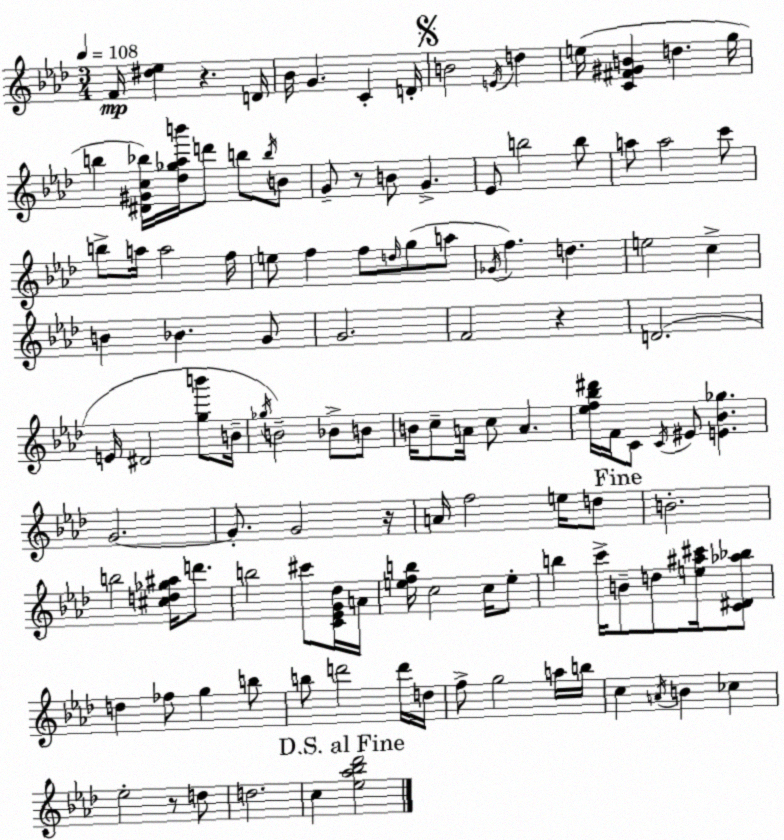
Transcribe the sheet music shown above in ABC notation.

X:1
T:
M:3/4
L:1/8
Q:1/4=108
K:Fm
!mp!F/2 [^de]2 z3 =D/2 | B/2 G3 .C2 .=D/2 !segno!| =B4 {/=E/2} =d2 | (=e/2 [C^F^G=B]2 =d3 =g/2 |
=b2 [^D^Gc_b]/2) [_d_ga=b']/2 =d' =b {/=b/2} =B | !tenuto!G z =B !accent!G3 | E =b4 =b | =a =a4 c' |
!accent!=b =a/2 =a4 f/2 | =e f2 f {=d/2} (g =a | {/_G/2} f3) =d3 | =e4 !accent!c2 |
=B2 _B3 G | G6 | F4 z2 | (=D6 |
=E/2 ^D4 [g=b'] !tenuto!=B/2 | {/_g/2} !tenuto!=B4) !accent!_B =B | =B/2 !tenuto!c =A/2 c =A3 | [efb^d']/2 F/2 C {/C/2} ^E [=EB_g]3 |
G6- | .G3/2 G4 z/2 | =A/2 f4 =e/2 =d "^Fine"| .=B6 |
=b4 [^c=d_g^a]/2 =d'3/2 | =b4 ^c' [=CEGd]/2 =A/2 | [=ef=b]/2 c4 c/2 .=e | =b2 !accent!c'/2 !tenuto!=B =d [=e^a^c']/2 [=C^D_a_b] |
=d2 _f g2 =b | =b =d'4 =d'/2 =d/2 | !accent!f g4 =a/2 =b/2 | c2 {/=A/2} =B2 _c2 |
.e4 z =d | =d6 | c2 [eabd']4 "^D.S. al Fine"|]